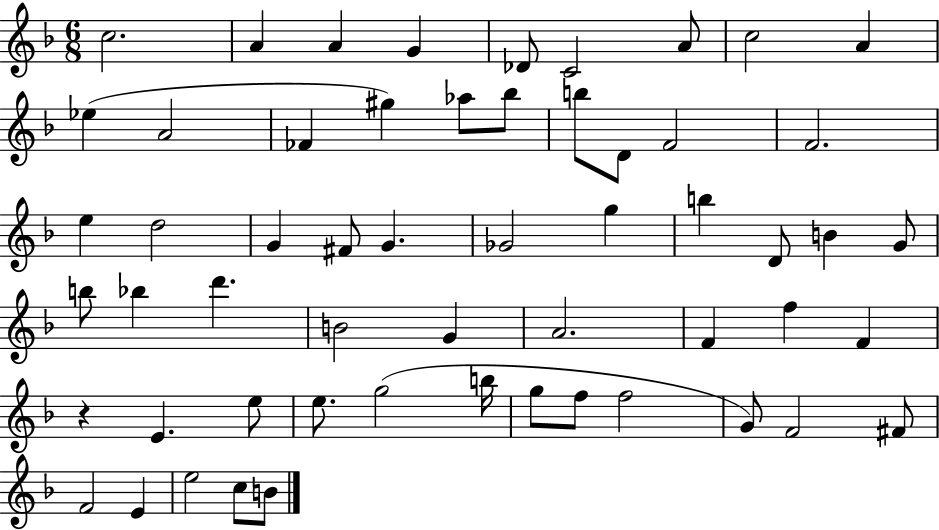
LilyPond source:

{
  \clef treble
  \numericTimeSignature
  \time 6/8
  \key f \major
  c''2. | a'4 a'4 g'4 | des'8 c'2 a'8 | c''2 a'4 | \break ees''4( a'2 | fes'4 gis''4) aes''8 bes''8 | b''8 d'8 f'2 | f'2. | \break e''4 d''2 | g'4 fis'8 g'4. | ges'2 g''4 | b''4 d'8 b'4 g'8 | \break b''8 bes''4 d'''4. | b'2 g'4 | a'2. | f'4 f''4 f'4 | \break r4 e'4. e''8 | e''8. g''2( b''16 | g''8 f''8 f''2 | g'8) f'2 fis'8 | \break f'2 e'4 | e''2 c''8 b'8 | \bar "|."
}